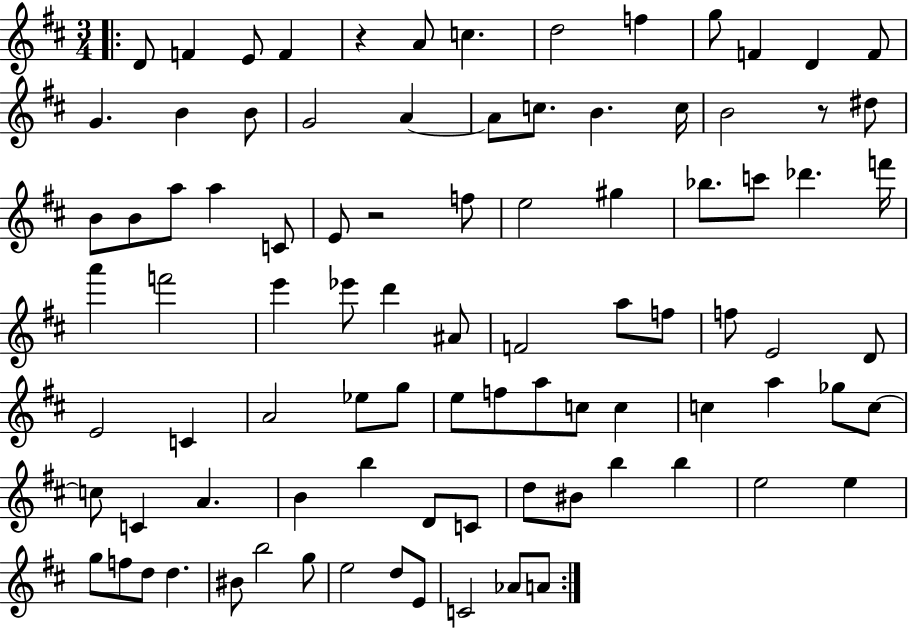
{
  \clef treble
  \numericTimeSignature
  \time 3/4
  \key d \major
  \repeat volta 2 { \bar ".|:" d'8 f'4 e'8 f'4 | r4 a'8 c''4. | d''2 f''4 | g''8 f'4 d'4 f'8 | \break g'4. b'4 b'8 | g'2 a'4~ | a'8 c''8. b'4. c''16 | b'2 r8 dis''8 | \break b'8 b'8 a''8 a''4 c'8 | e'8 r2 f''8 | e''2 gis''4 | bes''8. c'''8 des'''4. f'''16 | \break a'''4 f'''2 | e'''4 ees'''8 d'''4 ais'8 | f'2 a''8 f''8 | f''8 e'2 d'8 | \break e'2 c'4 | a'2 ees''8 g''8 | e''8 f''8 a''8 c''8 c''4 | c''4 a''4 ges''8 c''8~ | \break c''8 c'4 a'4. | b'4 b''4 d'8 c'8 | d''8 bis'8 b''4 b''4 | e''2 e''4 | \break g''8 f''8 d''8 d''4. | bis'8 b''2 g''8 | e''2 d''8 e'8 | c'2 aes'8 a'8 | \break }
}